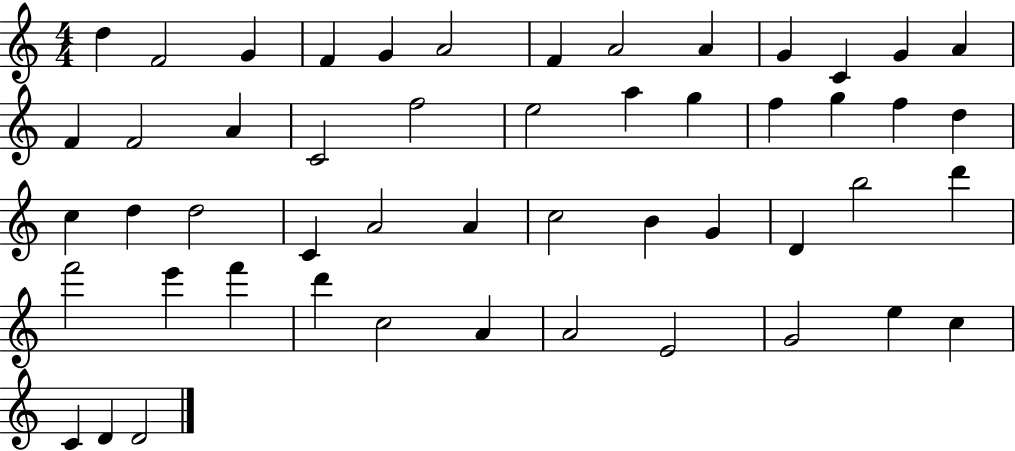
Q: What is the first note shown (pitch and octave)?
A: D5